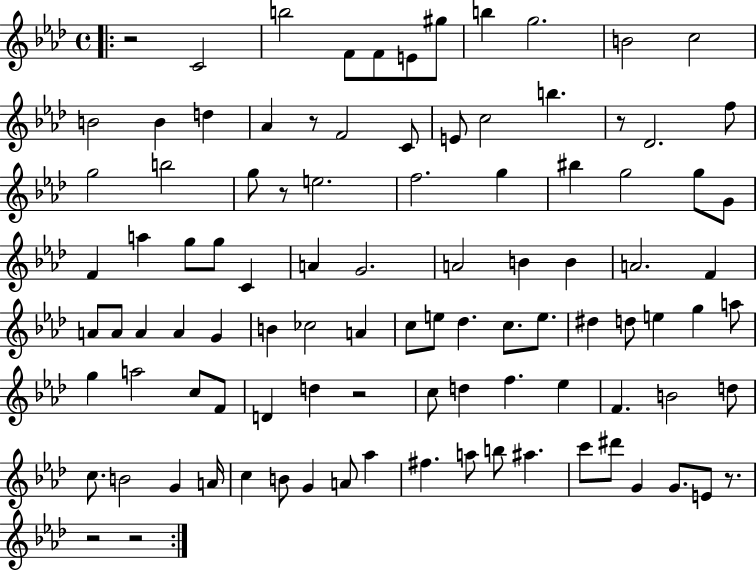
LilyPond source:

{
  \clef treble
  \time 4/4
  \defaultTimeSignature
  \key aes \major
  \repeat volta 2 { \bar ".|:" r2 c'2 | b''2 f'8 f'8 e'8 gis''8 | b''4 g''2. | b'2 c''2 | \break b'2 b'4 d''4 | aes'4 r8 f'2 c'8 | e'8 c''2 b''4. | r8 des'2. f''8 | \break g''2 b''2 | g''8 r8 e''2. | f''2. g''4 | bis''4 g''2 g''8 g'8 | \break f'4 a''4 g''8 g''8 c'4 | a'4 g'2. | a'2 b'4 b'4 | a'2. f'4 | \break a'8 a'8 a'4 a'4 g'4 | b'4 ces''2 a'4 | c''8 e''8 des''4. c''8. e''8. | dis''4 d''8 e''4 g''4 a''8 | \break g''4 a''2 c''8 f'8 | d'4 d''4 r2 | c''8 d''4 f''4. ees''4 | f'4. b'2 d''8 | \break c''8. b'2 g'4 a'16 | c''4 b'8 g'4 a'8 aes''4 | fis''4. a''8 b''8 ais''4. | c'''8 dis'''8 g'4 g'8. e'8 r8. | \break r2 r2 | }
}